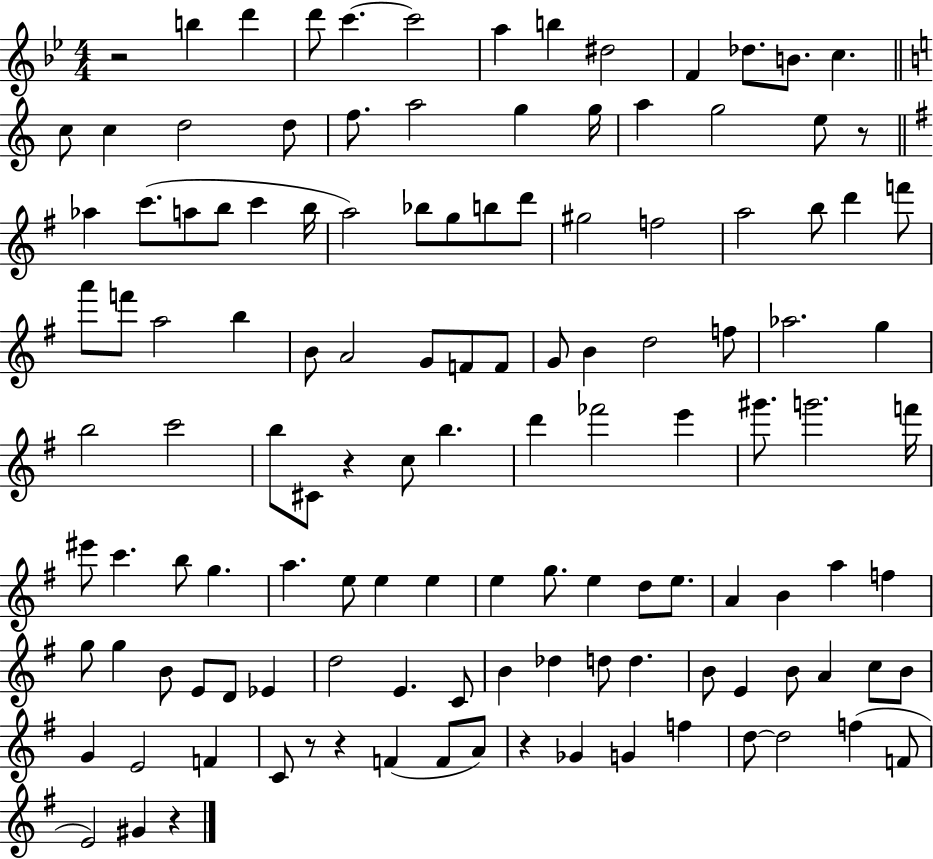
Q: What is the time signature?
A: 4/4